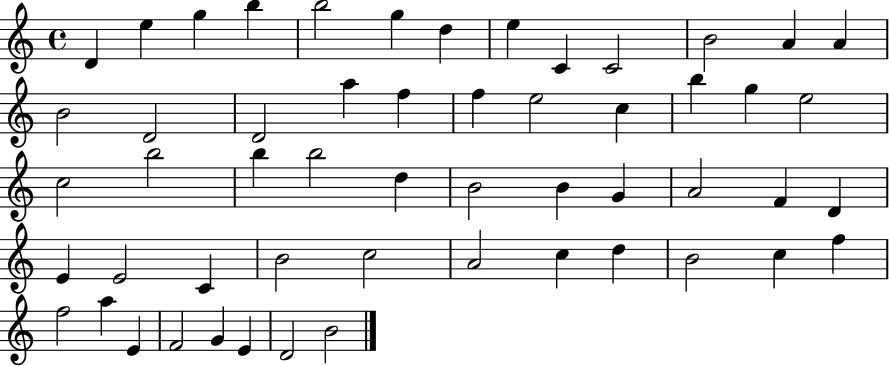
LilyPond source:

{
  \clef treble
  \time 4/4
  \defaultTimeSignature
  \key c \major
  d'4 e''4 g''4 b''4 | b''2 g''4 d''4 | e''4 c'4 c'2 | b'2 a'4 a'4 | \break b'2 d'2 | d'2 a''4 f''4 | f''4 e''2 c''4 | b''4 g''4 e''2 | \break c''2 b''2 | b''4 b''2 d''4 | b'2 b'4 g'4 | a'2 f'4 d'4 | \break e'4 e'2 c'4 | b'2 c''2 | a'2 c''4 d''4 | b'2 c''4 f''4 | \break f''2 a''4 e'4 | f'2 g'4 e'4 | d'2 b'2 | \bar "|."
}